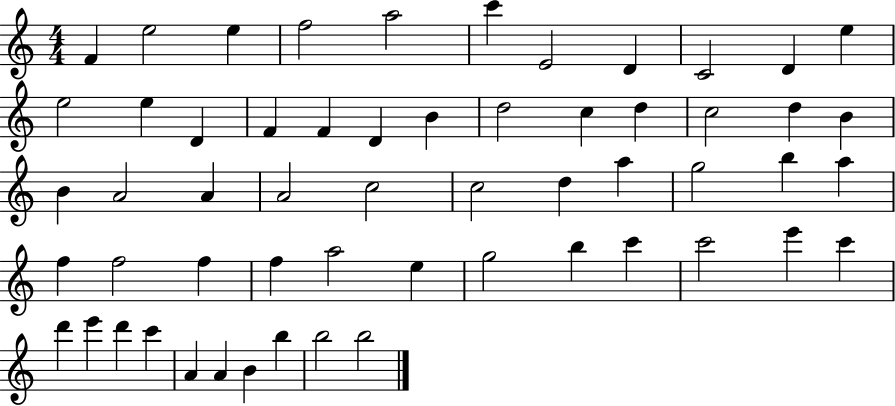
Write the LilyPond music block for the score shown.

{
  \clef treble
  \numericTimeSignature
  \time 4/4
  \key c \major
  f'4 e''2 e''4 | f''2 a''2 | c'''4 e'2 d'4 | c'2 d'4 e''4 | \break e''2 e''4 d'4 | f'4 f'4 d'4 b'4 | d''2 c''4 d''4 | c''2 d''4 b'4 | \break b'4 a'2 a'4 | a'2 c''2 | c''2 d''4 a''4 | g''2 b''4 a''4 | \break f''4 f''2 f''4 | f''4 a''2 e''4 | g''2 b''4 c'''4 | c'''2 e'''4 c'''4 | \break d'''4 e'''4 d'''4 c'''4 | a'4 a'4 b'4 b''4 | b''2 b''2 | \bar "|."
}